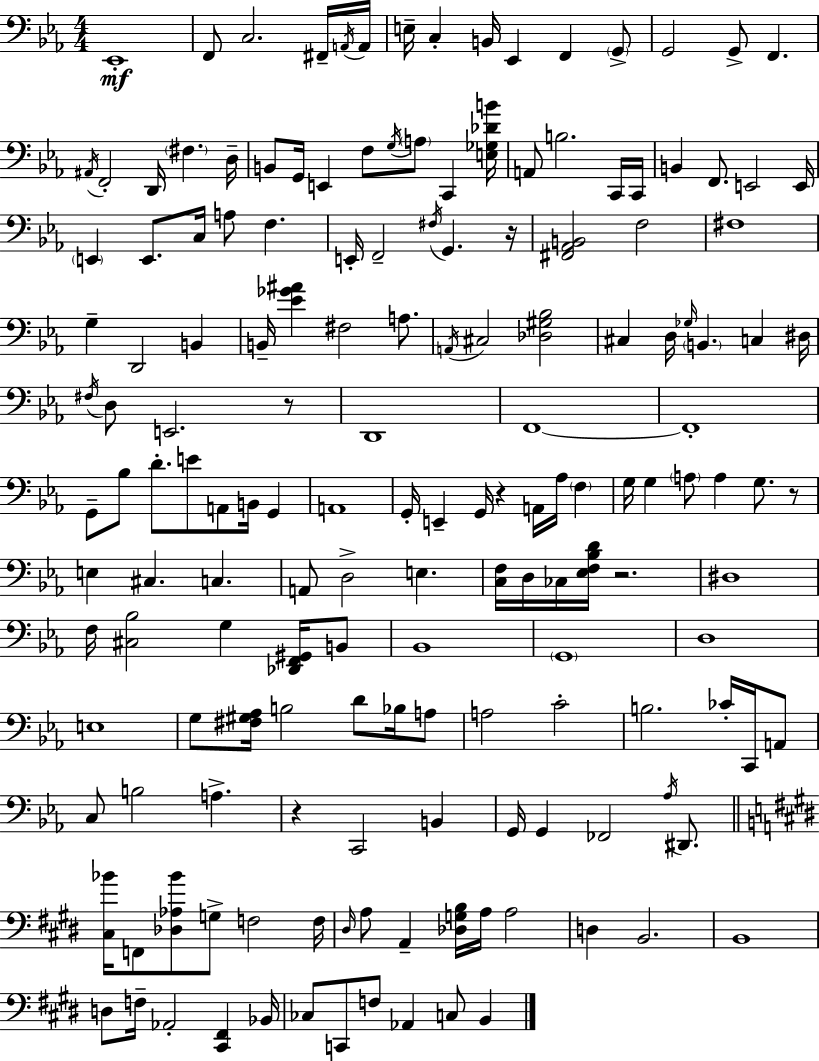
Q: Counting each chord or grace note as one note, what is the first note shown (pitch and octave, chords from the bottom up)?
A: Eb2